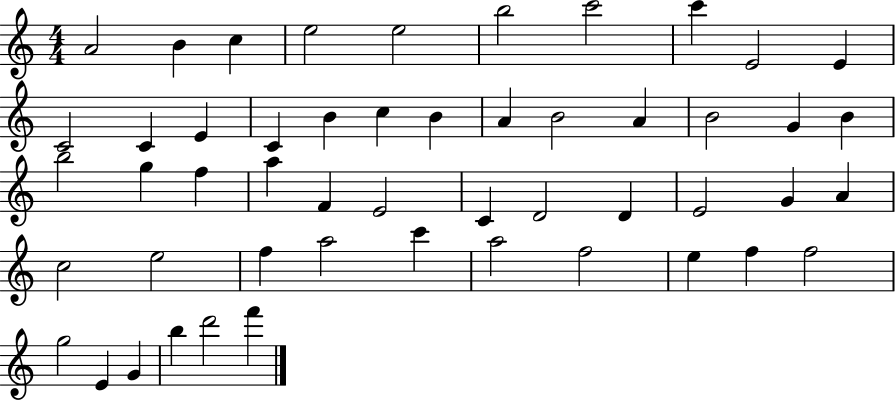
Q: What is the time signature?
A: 4/4